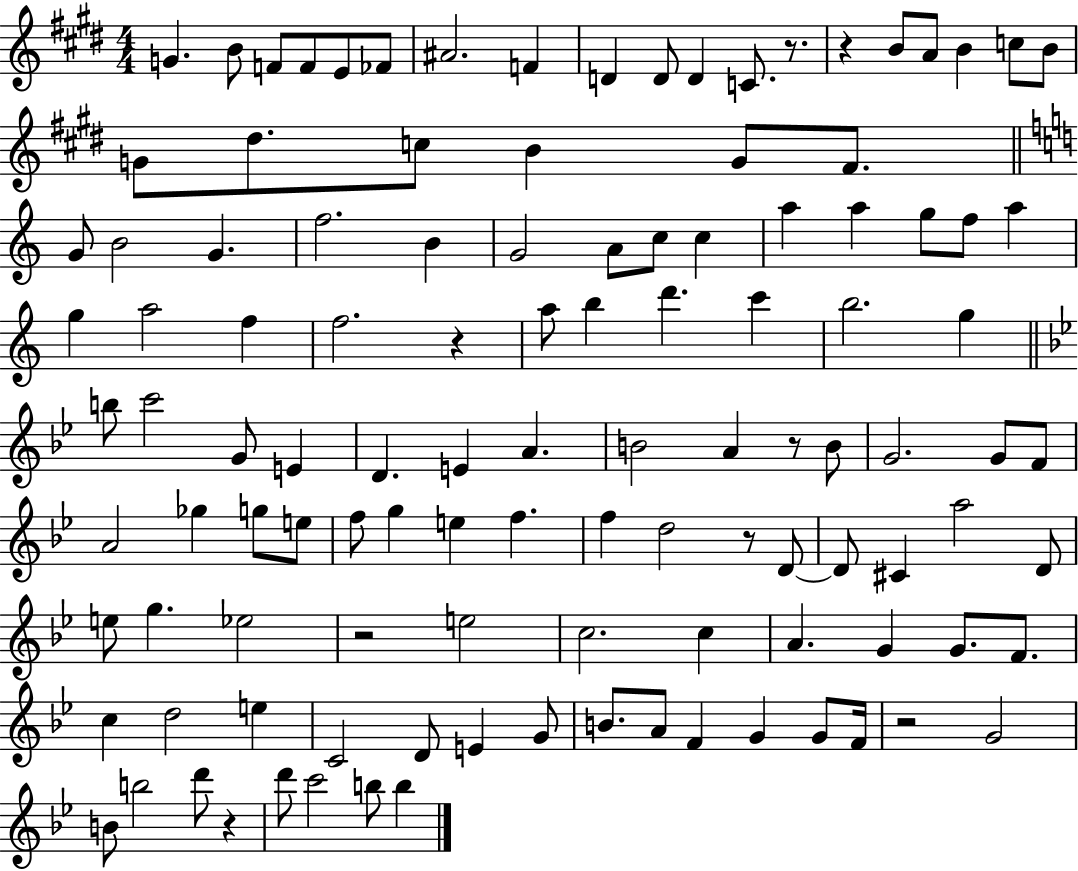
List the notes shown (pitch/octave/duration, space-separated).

G4/q. B4/e F4/e F4/e E4/e Fb4/e A#4/h. F4/q D4/q D4/e D4/q C4/e. R/e. R/q B4/e A4/e B4/q C5/e B4/e G4/e D#5/e. C5/e B4/q G4/e F#4/e. G4/e B4/h G4/q. F5/h. B4/q G4/h A4/e C5/e C5/q A5/q A5/q G5/e F5/e A5/q G5/q A5/h F5/q F5/h. R/q A5/e B5/q D6/q. C6/q B5/h. G5/q B5/e C6/h G4/e E4/q D4/q. E4/q A4/q. B4/h A4/q R/e B4/e G4/h. G4/e F4/e A4/h Gb5/q G5/e E5/e F5/e G5/q E5/q F5/q. F5/q D5/h R/e D4/e D4/e C#4/q A5/h D4/e E5/e G5/q. Eb5/h R/h E5/h C5/h. C5/q A4/q. G4/q G4/e. F4/e. C5/q D5/h E5/q C4/h D4/e E4/q G4/e B4/e. A4/e F4/q G4/q G4/e F4/s R/h G4/h B4/e B5/h D6/e R/q D6/e C6/h B5/e B5/q